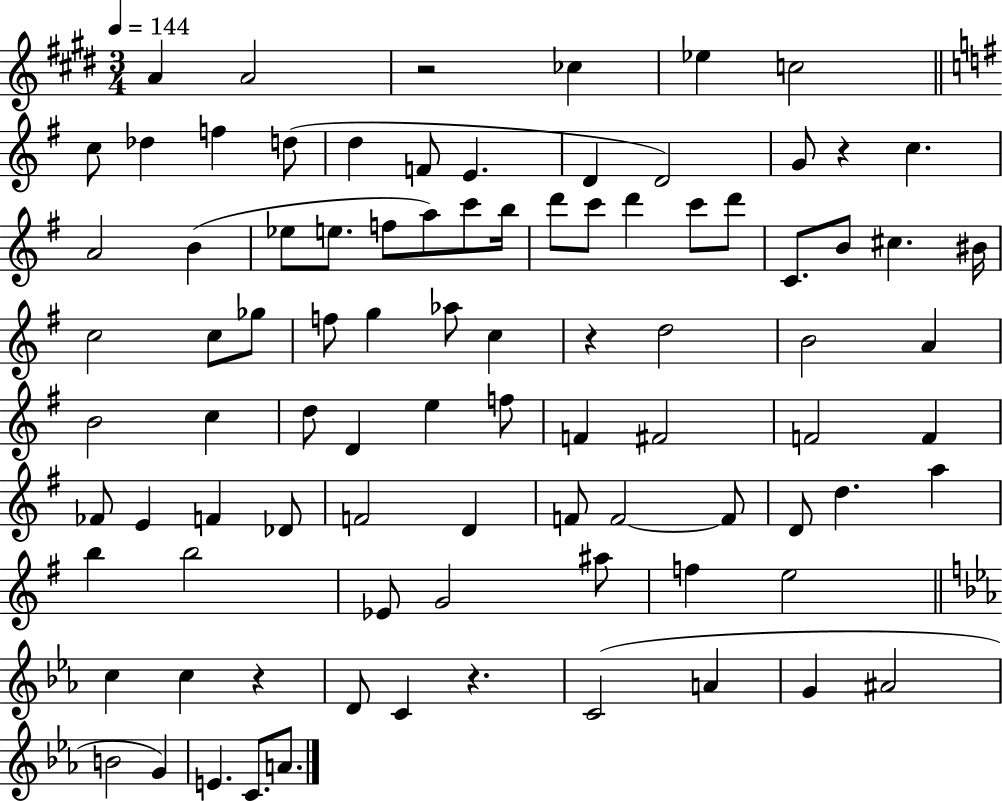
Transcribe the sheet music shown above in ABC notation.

X:1
T:
M:3/4
L:1/8
Q:1/4=144
K:E
A2 A4 | z4 _c2 | _e2 =c4 ||
K:G
c _d2 =f2 (=d | d2 =F E3 | D2 D4) | G z2 c3 |
A4 (B2 | _e =e3/2 =f a) c' b/2 | d' c' d'2 c' d' | C3/2 B ^c3 ^B/2 |
c4 c _g | =f g2 _a c2 | z2 d4 | B4 A2 |
B4 c2 | d D2 e2 =f | =F2 ^F4 | =F4 =F2 |
_F E2 =F2 _D | =F4 D2 | =F =F4- =F | D d3 a2 |
b2 b4 | _E G4 ^a | =f2 e4 ||
K:Cm
c2 c2 z2 | D C2 z3 | (C4 =A2 | G2 ^A4 |
=B4 G2) | =E3 C3/2 =A3/2 |]